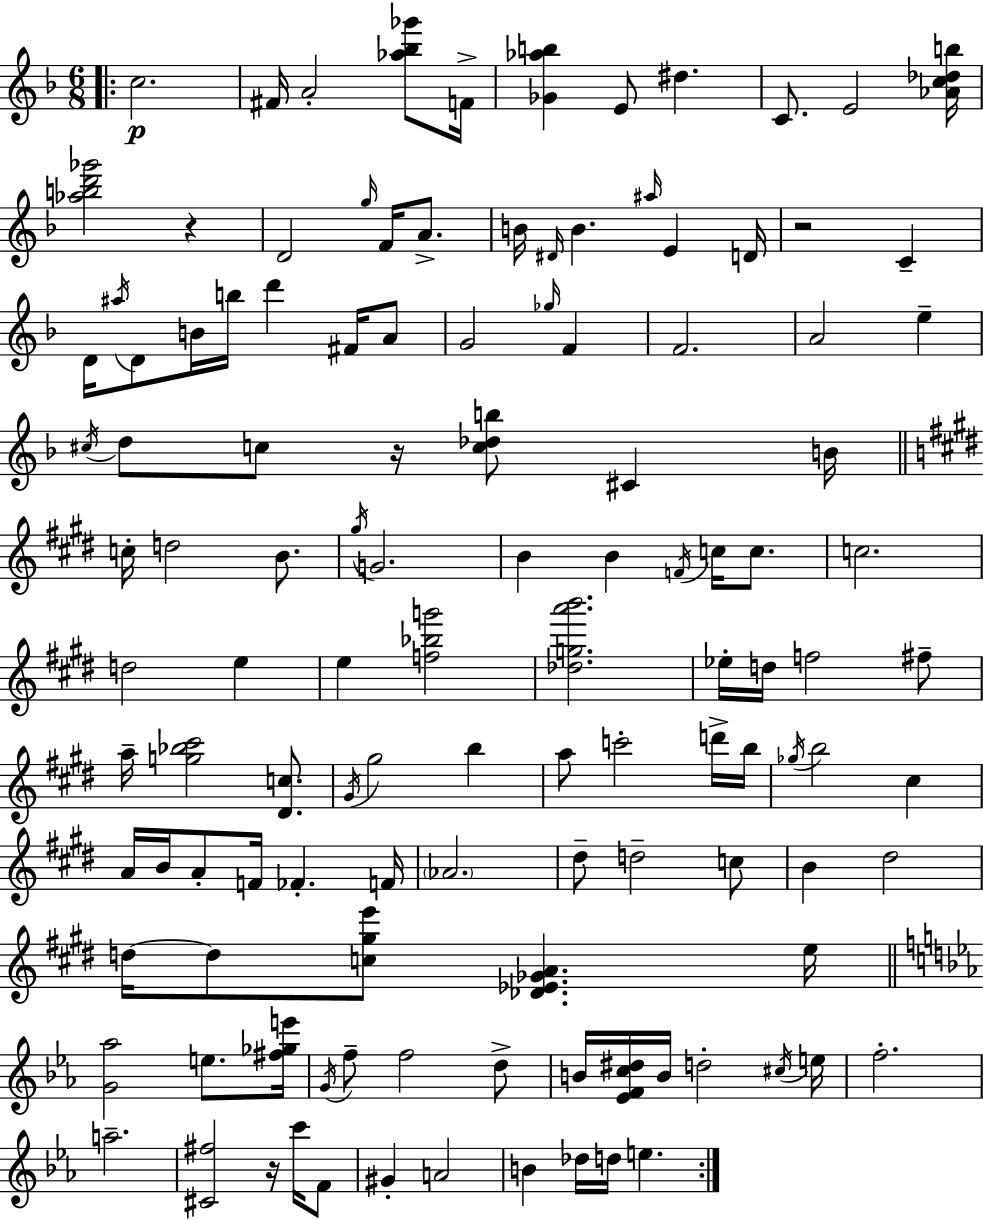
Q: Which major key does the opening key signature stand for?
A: F major